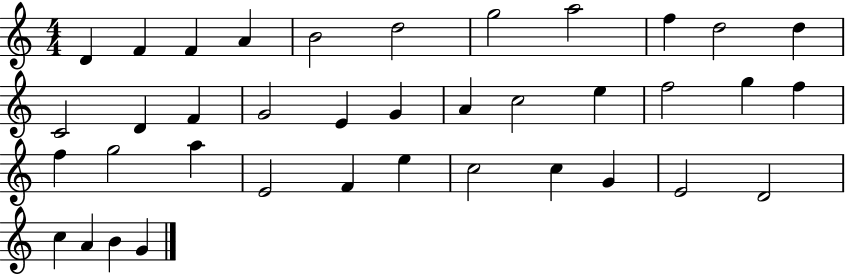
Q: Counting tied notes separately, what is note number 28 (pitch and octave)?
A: F4